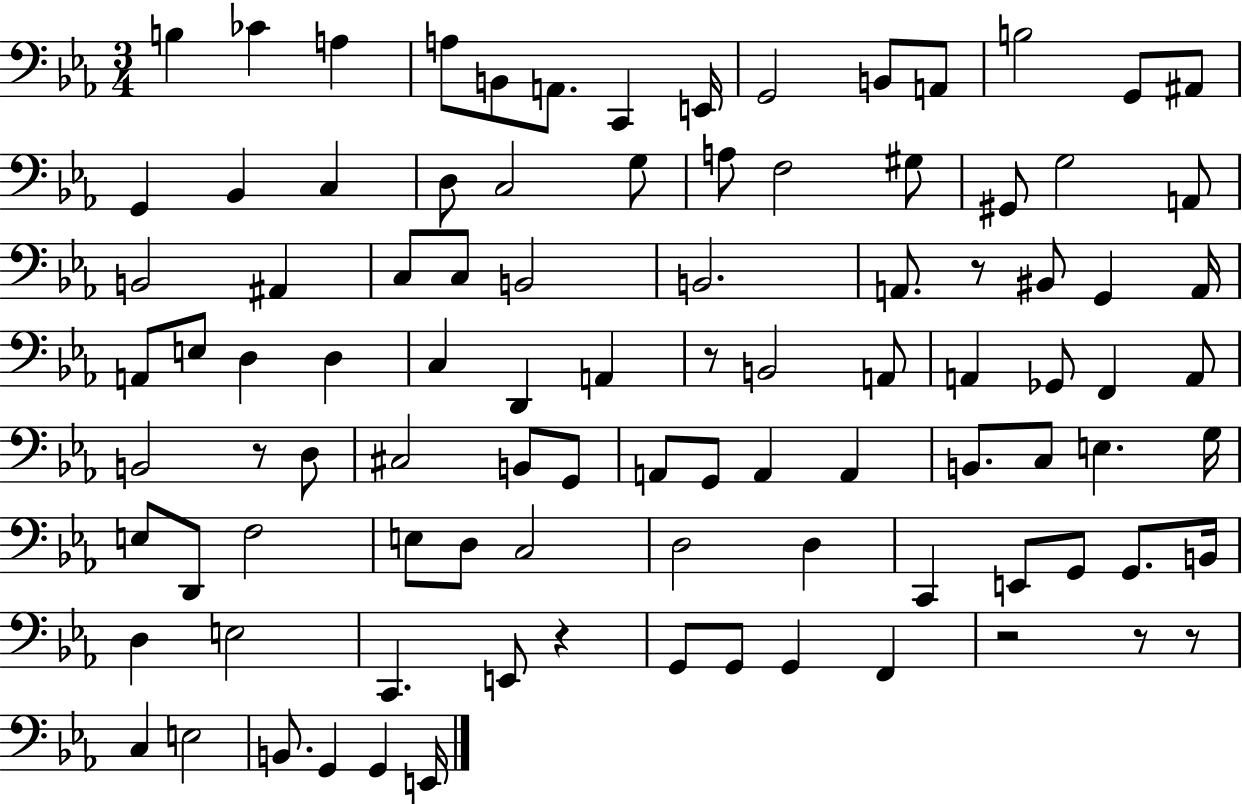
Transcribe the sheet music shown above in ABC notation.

X:1
T:
M:3/4
L:1/8
K:Eb clef=bass
=B,2 _C2 =A,2 | =A, =B,, =A,,3/2 C,,2 =E,,/2 | G,,4 =B,, =A,, | =B,4 G,, ^A,, |
G,,2 B,,2 C,2 | D, C,4 G, | =A, F,4 ^G, | ^G,, =G,4 =A,, |
=B,,4 ^A,,2 | C, C, =B,,4 | =B,,6 | =A,,3/2 z ^B,, G,,2 =A,,/2 |
=A,, =E, D,2 D,2 | C,2 D,,2 =A,,2 | z =B,,4 =A,, | =A,,2 _G,, F,,2 =A,, |
=B,,4 z D, | ^C,4 =B,, G,, | =A,, G,, =A,,2 =A,,2 | =B,,3/2 C, =E,3 G,/2 |
=E, D,, F,4 | =E, D, C,4 | D,4 D,2 | C,,2 =E,, G,, G,,3/2 =B,,/2 |
D,2 =E,4 | C,,3 =E,, z2 | G,, G,, G,,2 F,,2 | z4 z z |
C,2 =E,4 | =B,,3/2 G,,2 G,,2 =E,,/2 |]